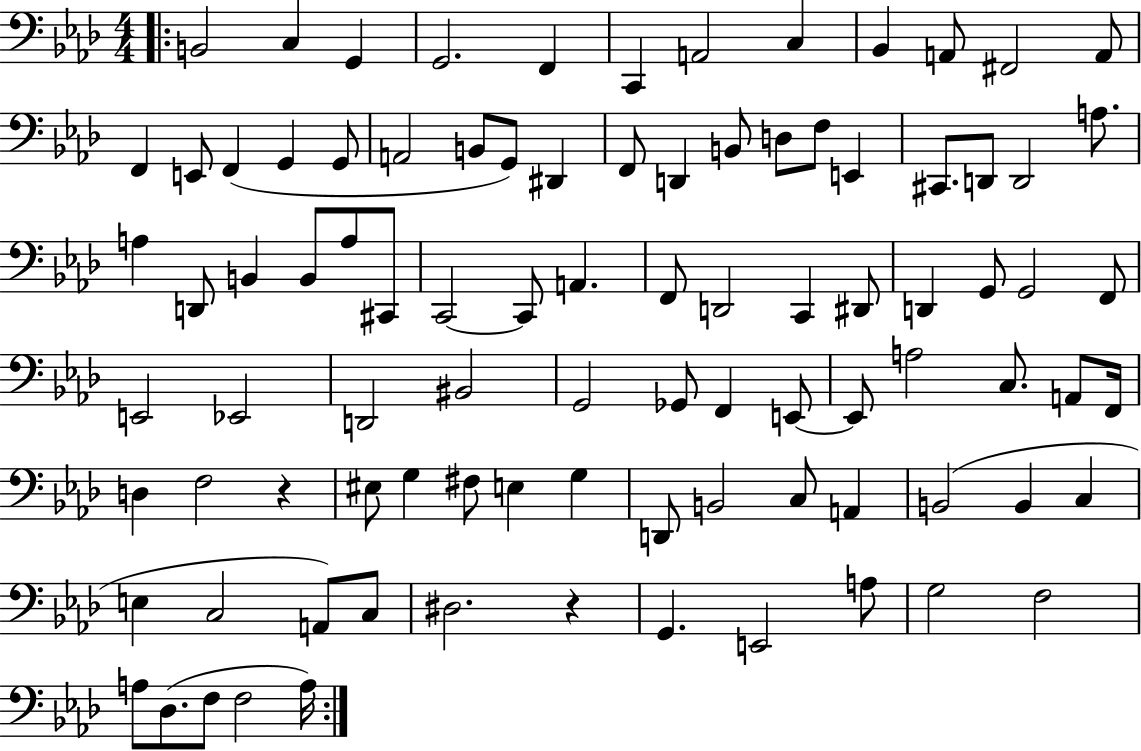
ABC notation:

X:1
T:
M:4/4
L:1/8
K:Ab clef=bass
|: =B,,4 C,2 G,,2 | G,,6 F,,2 | C,,2 =A,,4 C,2 | B,,2 =A,, ^F,,4 =A,, |
F,,2 =E,, (F,,2 G,,2 G,, | =A,,4 =B,, G,,) ^D,,2 | F,, =D,,2 =B,, =D, F, =E,,2 | ^C,,3/2 =D,, =D,,4 =A,3/2 |
=A,2 =D,, =B,,2 =B,, =A, ^C,, | C,,4- C,, =A,,3 | F,, =D,,4 C,,2 ^D,, | =D,,2 G,, G,,4 F,, |
=E,,4 _E,,4 | =D,,4 ^B,,4 | G,,4 _G,, F,,2 =E,,- | =E,, =A,4 C,3/2 =A,, F,,/2 |
=D,2 F,4 z2 | ^E, G,2 ^F, =E,2 G,2 | =D,, =B,,4 C, =A,,2 | (=B,,4 =B,,2 C,2 |
=E,2 C,4 =A,,) C, | ^D,6 z2 | G,,3 =E,,4 =A, | G,4 F,4 |
=A, (D,3/2 F, F,4 =A,/2) :|